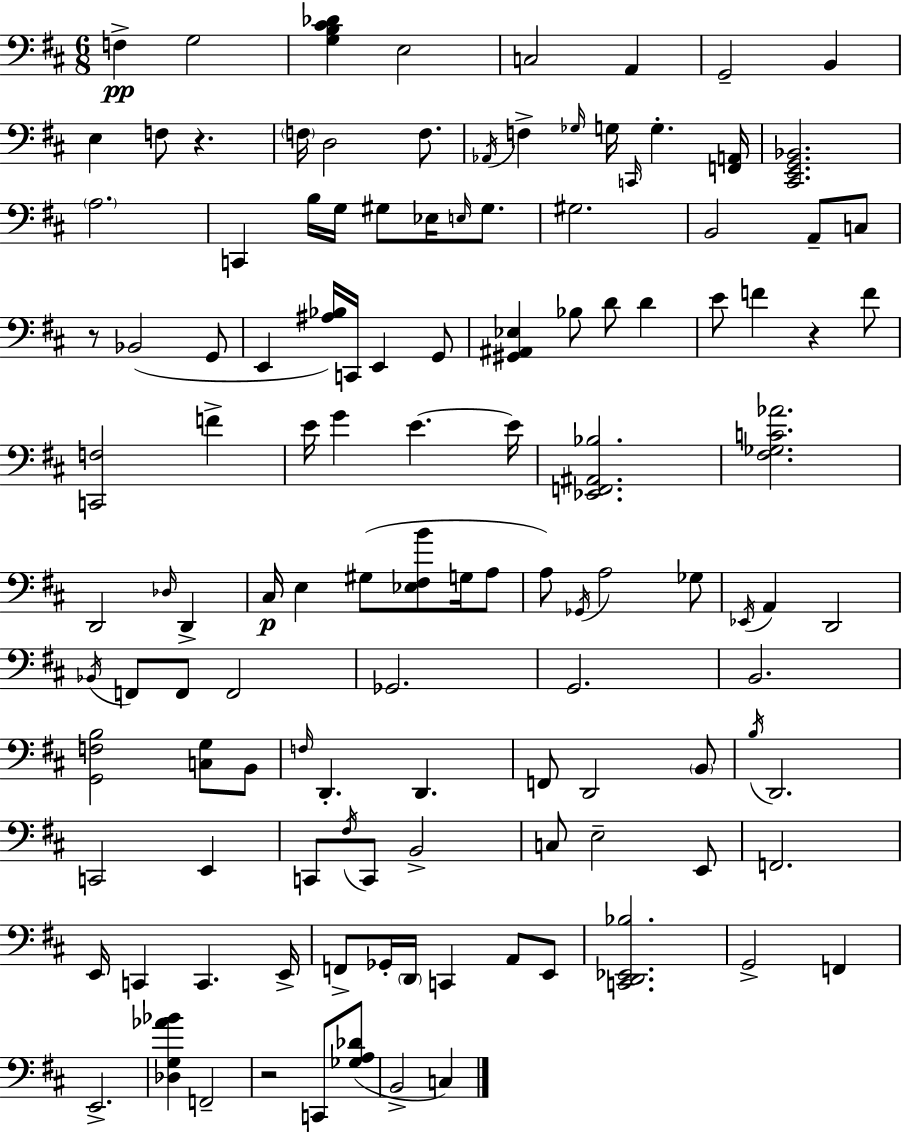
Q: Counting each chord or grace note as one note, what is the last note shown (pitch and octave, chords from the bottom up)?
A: C3